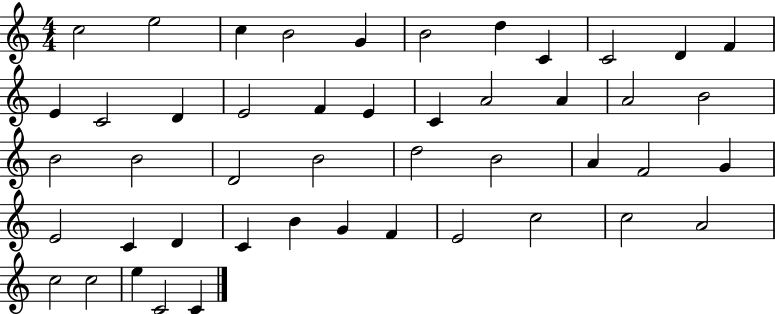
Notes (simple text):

C5/h E5/h C5/q B4/h G4/q B4/h D5/q C4/q C4/h D4/q F4/q E4/q C4/h D4/q E4/h F4/q E4/q C4/q A4/h A4/q A4/h B4/h B4/h B4/h D4/h B4/h D5/h B4/h A4/q F4/h G4/q E4/h C4/q D4/q C4/q B4/q G4/q F4/q E4/h C5/h C5/h A4/h C5/h C5/h E5/q C4/h C4/q